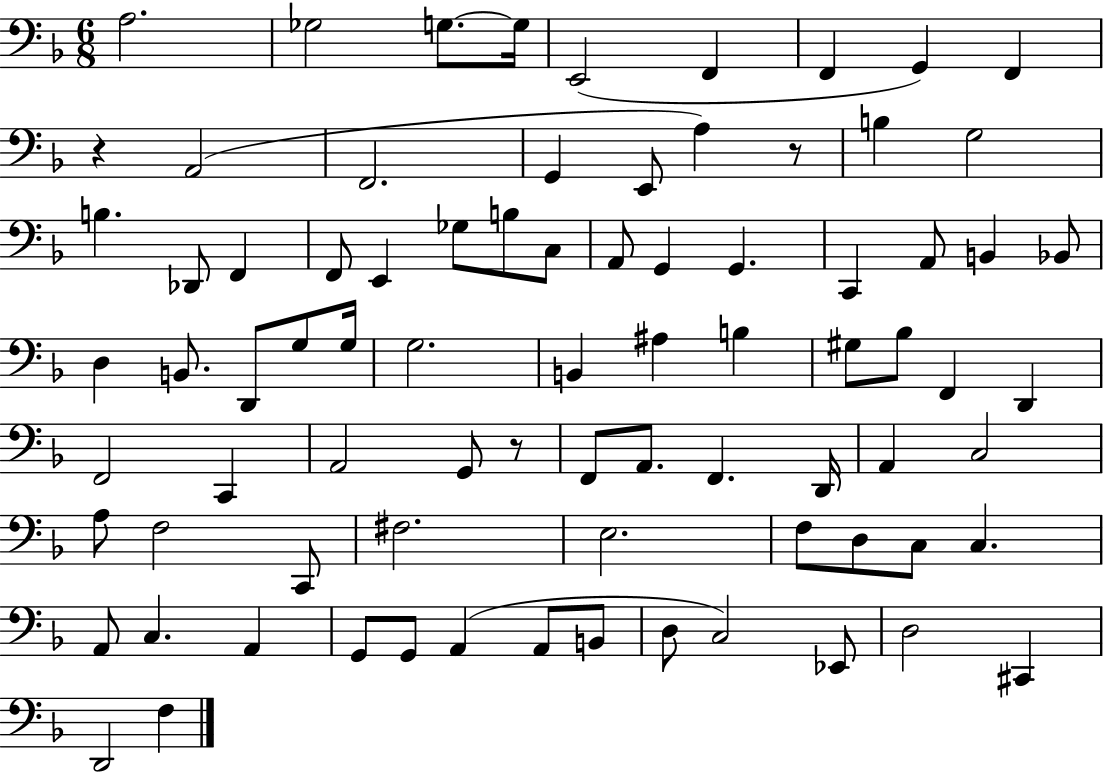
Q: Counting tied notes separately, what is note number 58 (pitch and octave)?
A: F#3